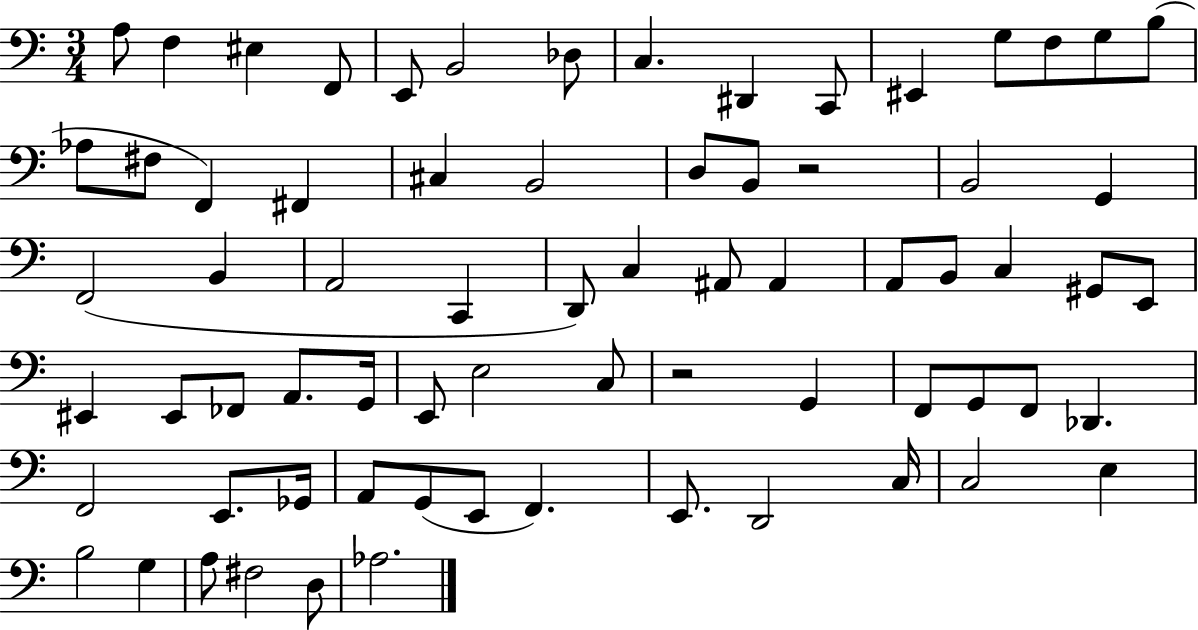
A3/e F3/q E#3/q F2/e E2/e B2/h Db3/e C3/q. D#2/q C2/e E#2/q G3/e F3/e G3/e B3/e Ab3/e F#3/e F2/q F#2/q C#3/q B2/h D3/e B2/e R/h B2/h G2/q F2/h B2/q A2/h C2/q D2/e C3/q A#2/e A#2/q A2/e B2/e C3/q G#2/e E2/e E#2/q E#2/e Fb2/e A2/e. G2/s E2/e E3/h C3/e R/h G2/q F2/e G2/e F2/e Db2/q. F2/h E2/e. Gb2/s A2/e G2/e E2/e F2/q. E2/e. D2/h C3/s C3/h E3/q B3/h G3/q A3/e F#3/h D3/e Ab3/h.